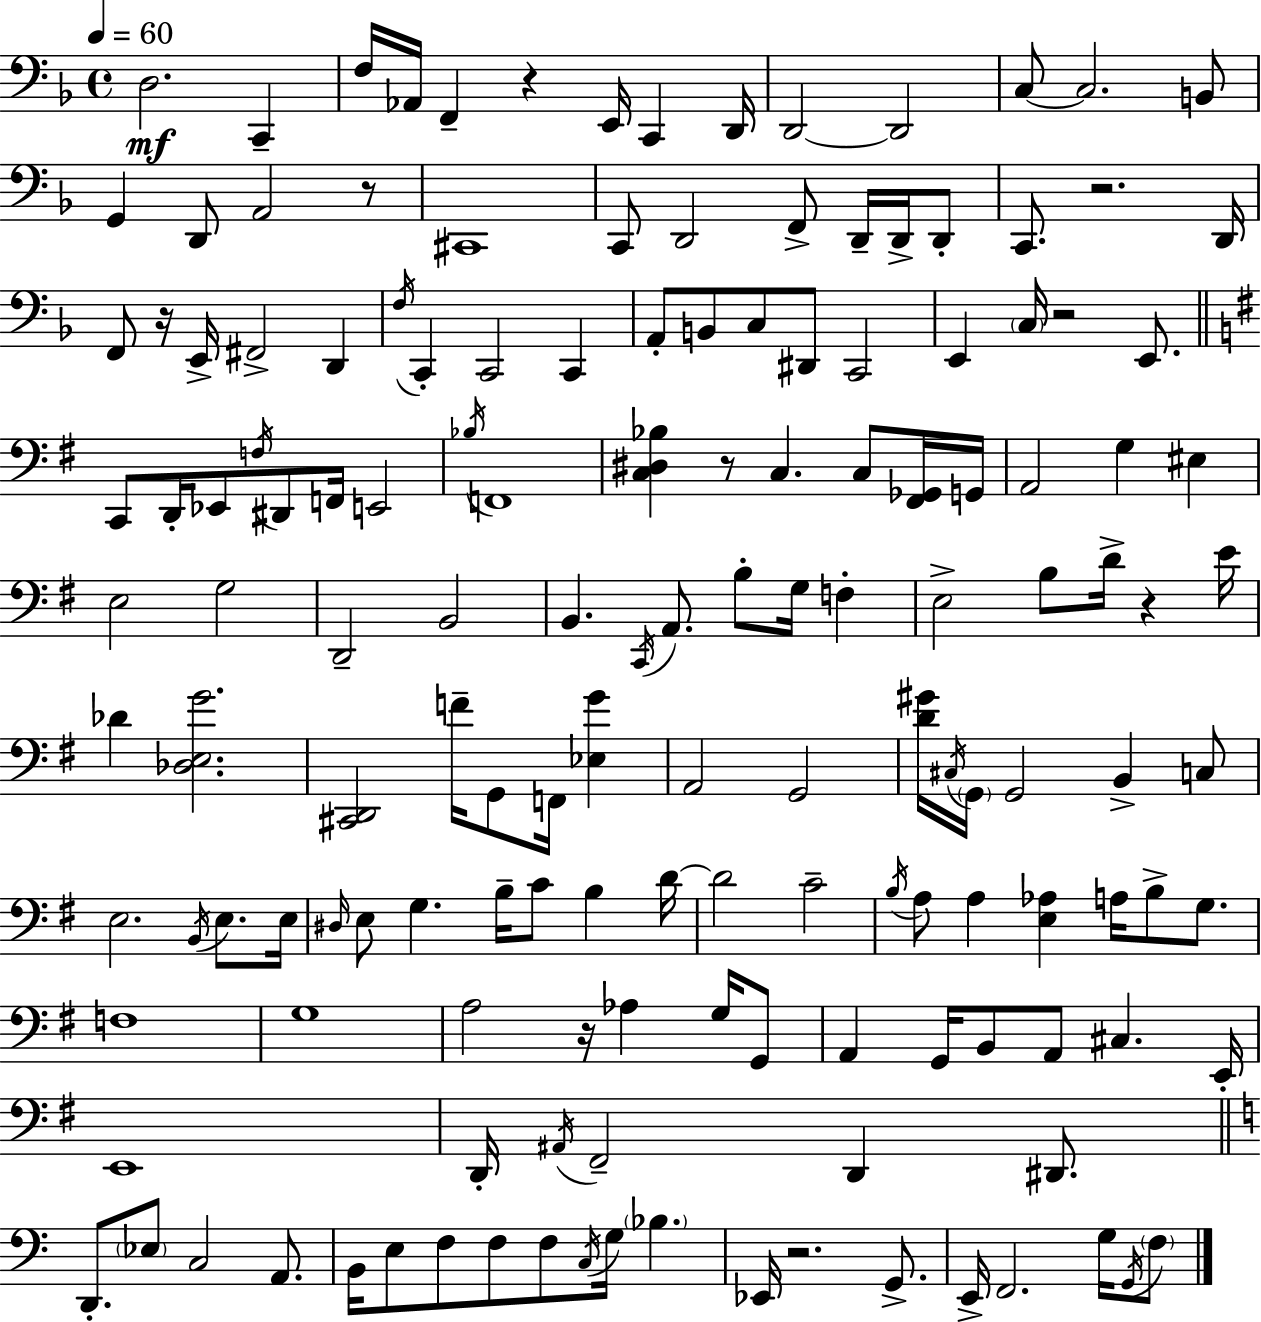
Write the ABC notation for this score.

X:1
T:
M:C
L:1/8
Q:1/4=60
K:Dm clef=bass
!mf!D,6 !tenuto!C,,2 | F,/2 _A,,/2 !tenuto!F,,2 z2 E,,/2 C,,2 D,,/2 | D,,4- D,,4 | C,- C,6 =B,, |
G,,2 D,, A,,4 z | ^C,,8 | C,, D,,4 !accent!F,, !tenuto!D,,/2 !accent!D,,/2 .D,, | C,,3/2 z6 D,,/2 |
F,, z/2 !accent!E,,/2 !accent!^F,,4 D,,2 | {/F,/2} .C,,2 C,,4 C,,2 | .A,, =B,, C, ^D,, C,,4 | E,,2 C,/2 z4 E,,3/2 ||
K:G clef=bass
C,, .D,,/2 _E,, {/=F,/2} ^D,, =F,,/2 =E,,4 | {/_B,/2} =F,,8 | [C,^D,_B,]2 z C,3 C, [F,,_G,,]/2 =G,,/2 | A,,4 G,2 ^E,2 |
E,4 G,4 | !tenuto!D,,4 B,,4 | B,,3 {/C,,/2} A,,3/2 .B, G,/2 .=F,2 | !accent!E,4 B, !accent!D/2 z2 E/2 |
_D2 [_D,E,G]6 | [^C,,D,,]4 !tenuto!=F/2 G,, =F,,/2 [_E,G]2 | A,,4 G,,4 | [D^G]/2 {/^C,/2} =G,,/2 =G,,4 !accent!B,,2 =C, |
E,6 {/B,,/2} E,3/2 E,/2 | {^D,/2} E, G,3 !tenuto!B,/2 C B,2 =D/2- | D4 !tenuto!C4 | {/B,/2} A, A,2 [E,_A,]2 =A,/2 !accent!B, G,3/2 |
=F,8 | G,8 | A,4 z/2 _A,2 G,/2 G,, | A,,2 G,,/2 B,, A,, ^C,3 .E,,/2 |
E,,8 | .D,,/2 {/^A,,/2} !tenuto!F,,4 D,,2 ^D,,3/2 ||
K:C clef=bass
.D,,3/2 _E, C,4 A,,3/2 | B,,/2 E, F, F, F, {/C,/2} G,/2 _B,3 | _E,,/2 z6 !accent!G,,3/2 | !accent!E,,/2 F,,6 G,/2 {/G,,/2} F, |]